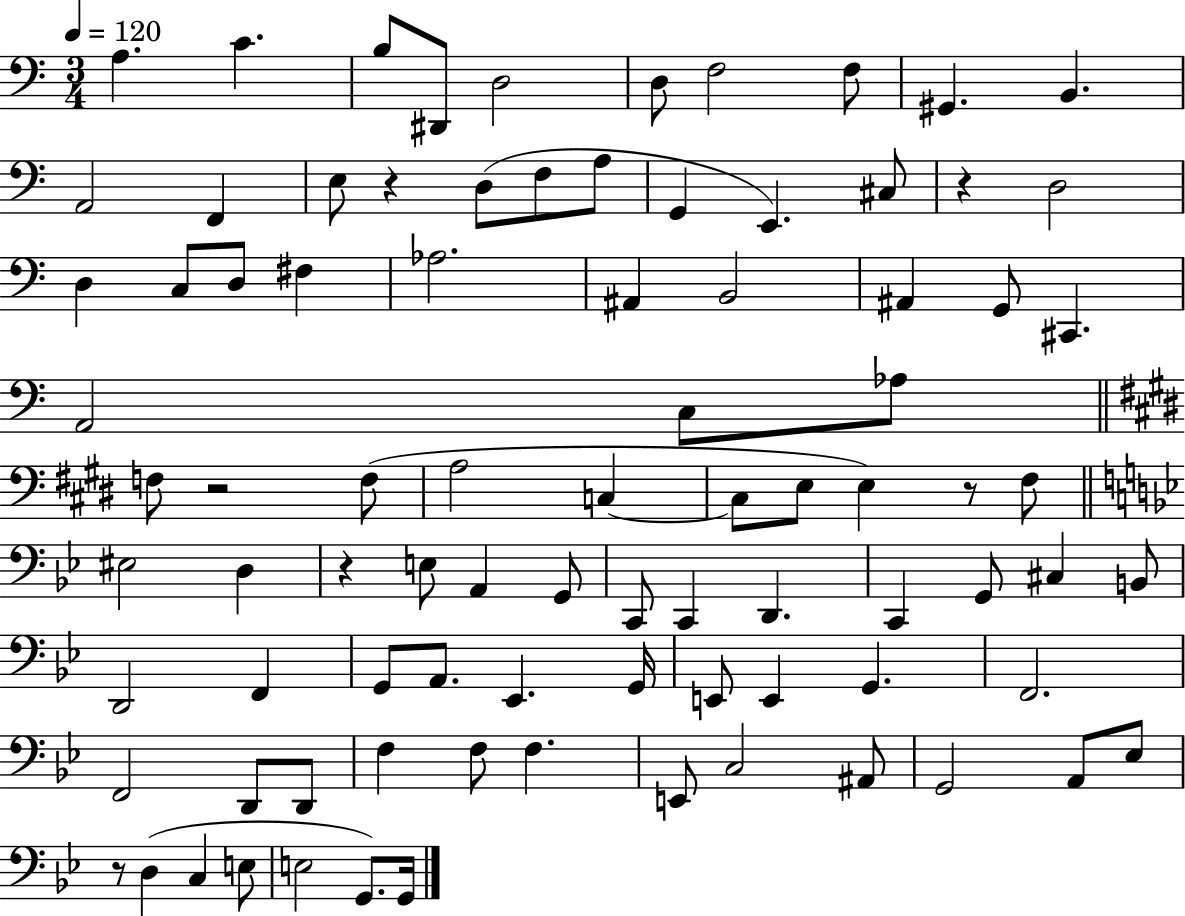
A3/q. C4/q. B3/e D#2/e D3/h D3/e F3/h F3/e G#2/q. B2/q. A2/h F2/q E3/e R/q D3/e F3/e A3/e G2/q E2/q. C#3/e R/q D3/h D3/q C3/e D3/e F#3/q Ab3/h. A#2/q B2/h A#2/q G2/e C#2/q. A2/h C3/e Ab3/e F3/e R/h F3/e A3/h C3/q C3/e E3/e E3/q R/e F#3/e E#3/h D3/q R/q E3/e A2/q G2/e C2/e C2/q D2/q. C2/q G2/e C#3/q B2/e D2/h F2/q G2/e A2/e. Eb2/q. G2/s E2/e E2/q G2/q. F2/h. F2/h D2/e D2/e F3/q F3/e F3/q. E2/e C3/h A#2/e G2/h A2/e Eb3/e R/e D3/q C3/q E3/e E3/h G2/e. G2/s